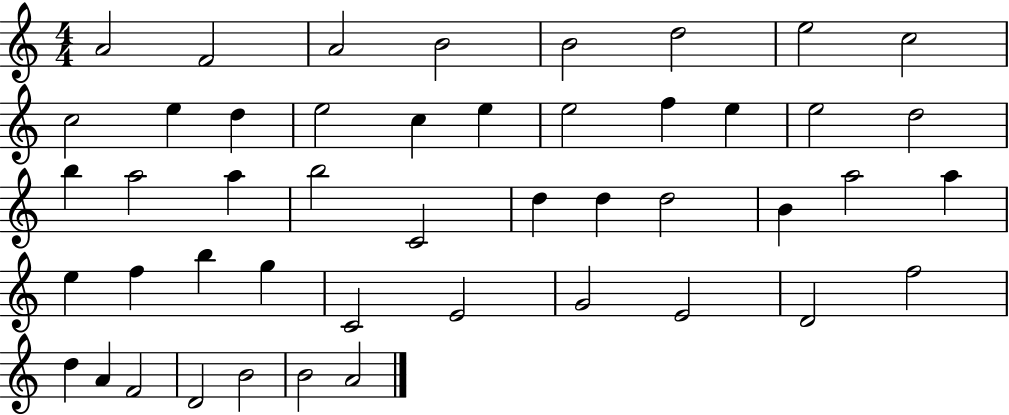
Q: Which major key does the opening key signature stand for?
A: C major